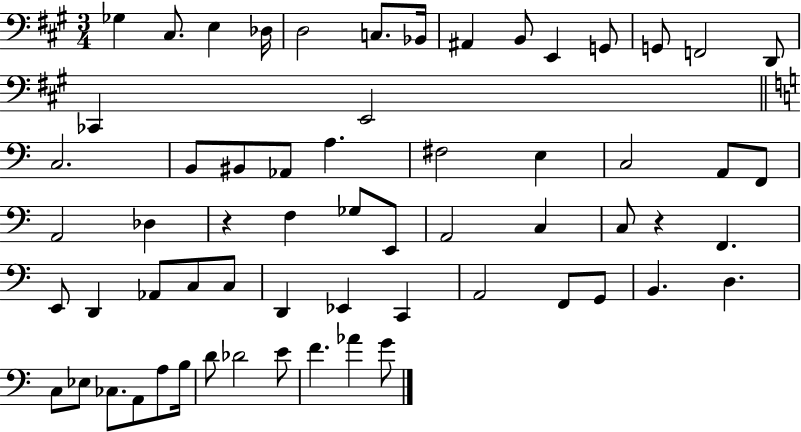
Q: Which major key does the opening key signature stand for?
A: A major